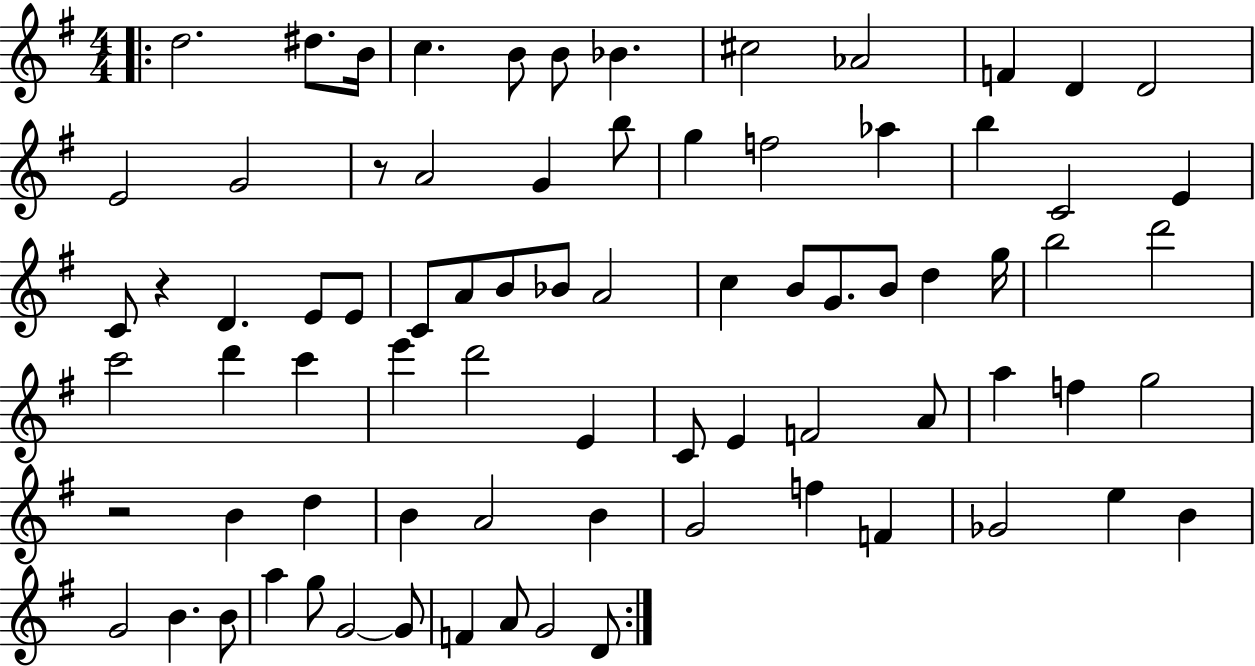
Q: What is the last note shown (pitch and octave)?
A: D4